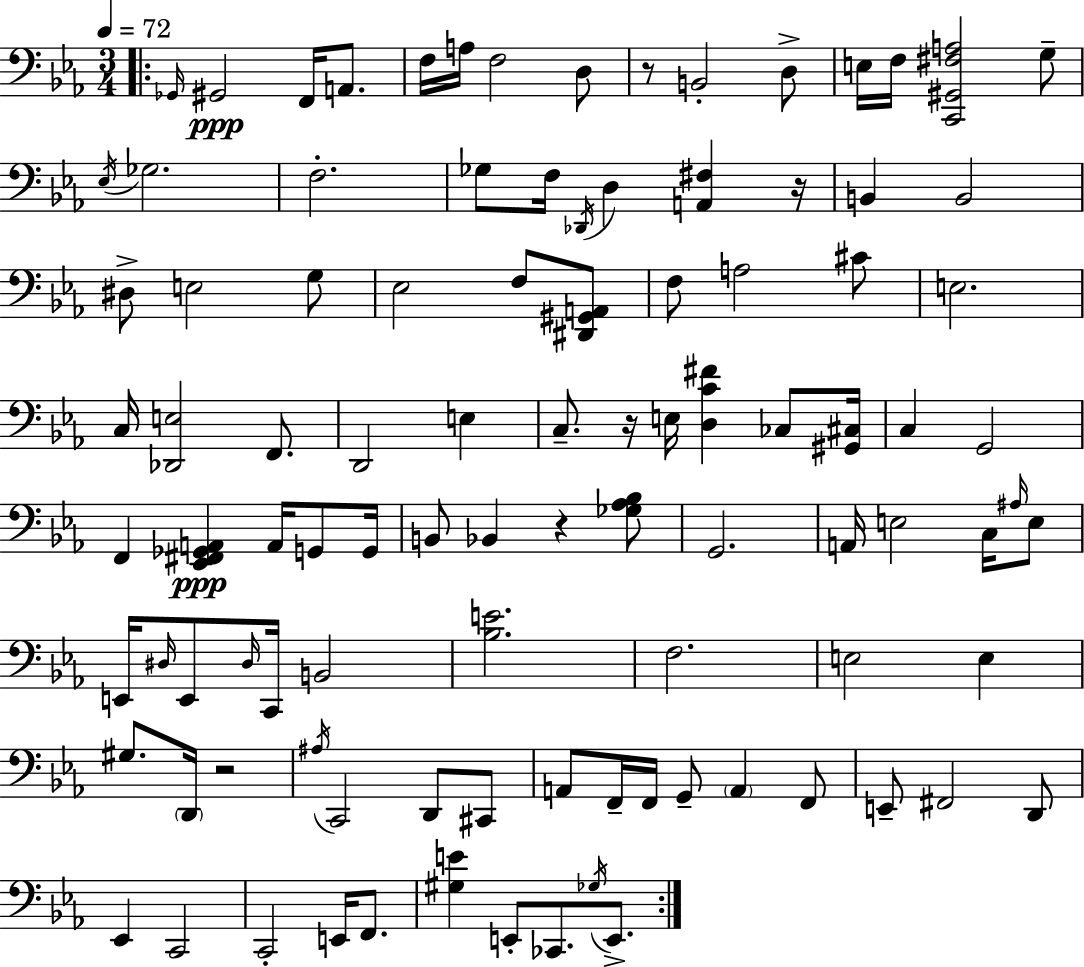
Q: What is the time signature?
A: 3/4